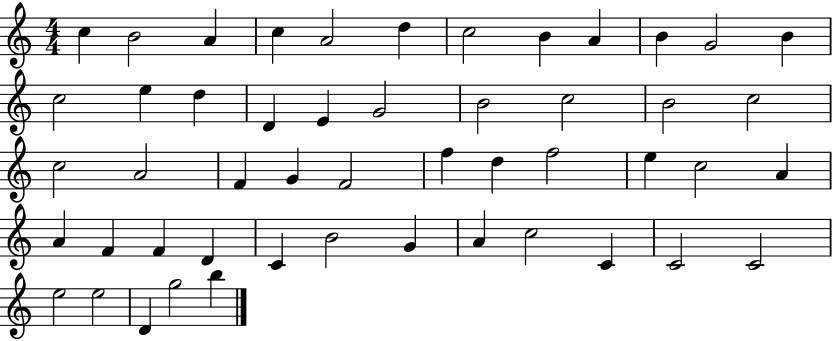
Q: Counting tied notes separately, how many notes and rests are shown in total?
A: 50